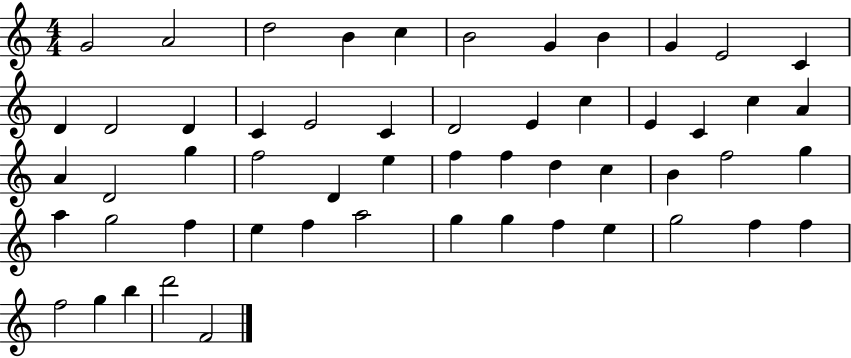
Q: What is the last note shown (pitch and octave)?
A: F4